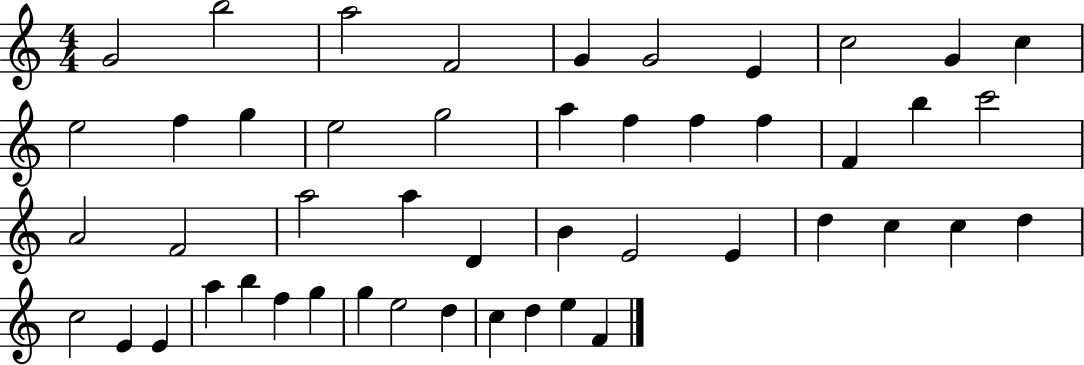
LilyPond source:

{
  \clef treble
  \numericTimeSignature
  \time 4/4
  \key c \major
  g'2 b''2 | a''2 f'2 | g'4 g'2 e'4 | c''2 g'4 c''4 | \break e''2 f''4 g''4 | e''2 g''2 | a''4 f''4 f''4 f''4 | f'4 b''4 c'''2 | \break a'2 f'2 | a''2 a''4 d'4 | b'4 e'2 e'4 | d''4 c''4 c''4 d''4 | \break c''2 e'4 e'4 | a''4 b''4 f''4 g''4 | g''4 e''2 d''4 | c''4 d''4 e''4 f'4 | \break \bar "|."
}